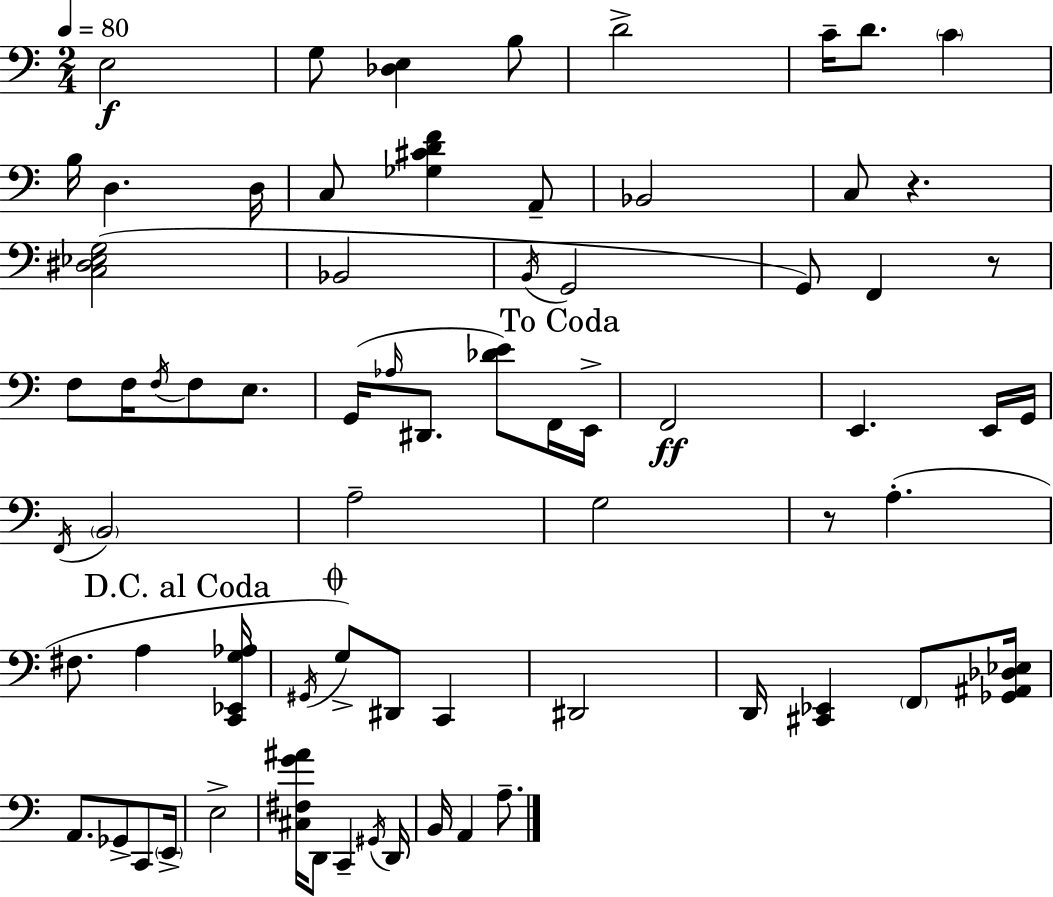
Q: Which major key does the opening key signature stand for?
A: C major